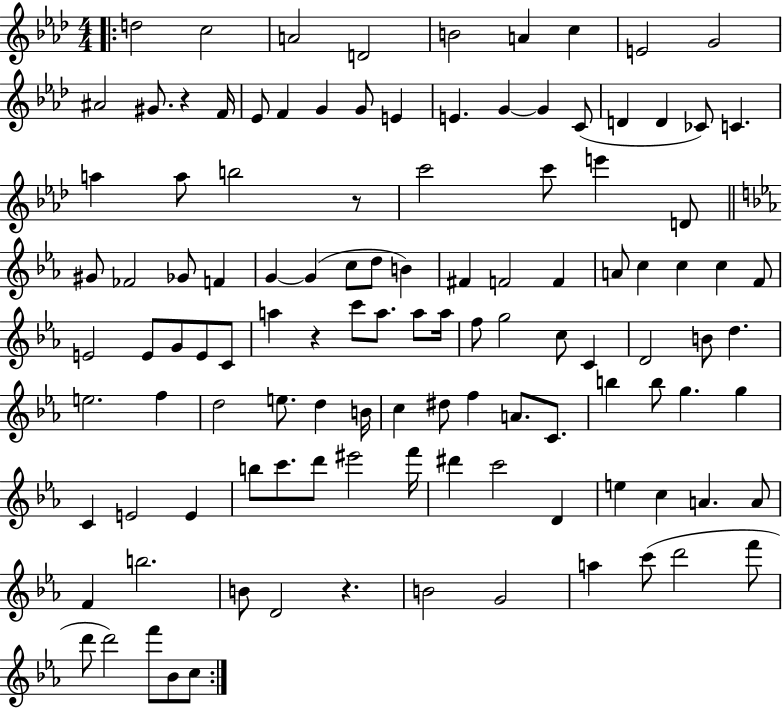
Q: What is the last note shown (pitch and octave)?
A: C5